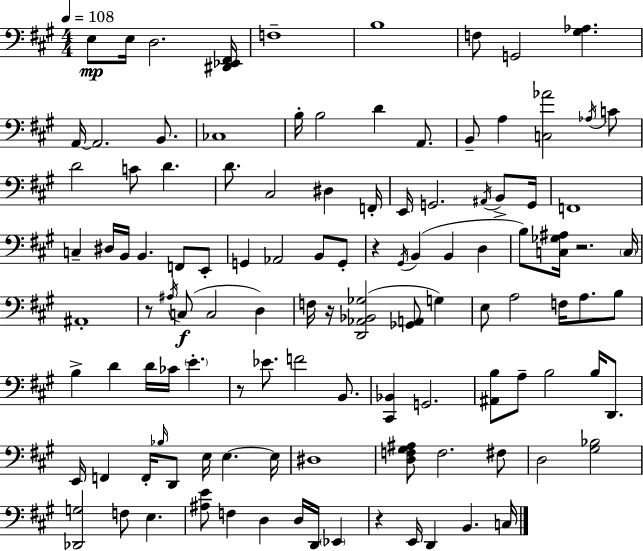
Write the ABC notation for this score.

X:1
T:
M:4/4
L:1/8
Q:1/4=108
K:A clef=bass
!mp!E, E,/2 D,6 [^D,,_E,,F,,]/2 | !tenuto!=F,8 | B,8 | =F, =G,,4 [^G,_A,]3 |
A,,/2- A,,6 B,,3/2 | _C,8 | .B,/2 B,4 D2 A,,3/2 | !tenuto!B,, A,2 [=C,_A]4 {/_A,/2} =C |
D4 =C D3 | D3/2 C,4 ^D,2 .=F,,/2 | E,,/2 =G,,6 {/^A,,/2} !accent!B,, =G,,/2 | =F,,8 |
!tenuto!=C,2 ^D,/2 B,,/2 B,,3 =F,, .E,, | =G,,2 _A,,4 B,, .=G,, | z2 {/G,,/2} (B,,2 B,,2 D,2 | B,) [=C,_G,^A,]/2 z6 =C,/2 |
.^A,,8 | z {/^A,/2} (!f!=C, =C,4 D,2) | =F,/2 z/2 ([D,,_A,,_B,,_G,]4 [_G,,=A,,] =G,2) | E, A,4 =F,/2 A,3/2 B, |
!accent!B,2 D2 D/2 _C/2 .E3 | z _E3/2 =F4 B,,3/2 | [C,,_B,,]2 =G,,6 | [^A,,B,] !tenuto!=A, B,4 B,/2 D,,3/2 |
E,,/2 =F,,2 .=F,,/2 {_B,/2} D,, E,/2 E,3- E,/2 | ^D,8 | [D,=F,G,^A,] =F,6 ^F, | D,4 [G,_B,]4 |
[_D,,=G,]4 =F, E,3 | [^A,E] =F,2 D,2 D,/2 D,,/2 _E,,2 | z2 E,,/2 D,,2 B,,3 =C,/2 |]